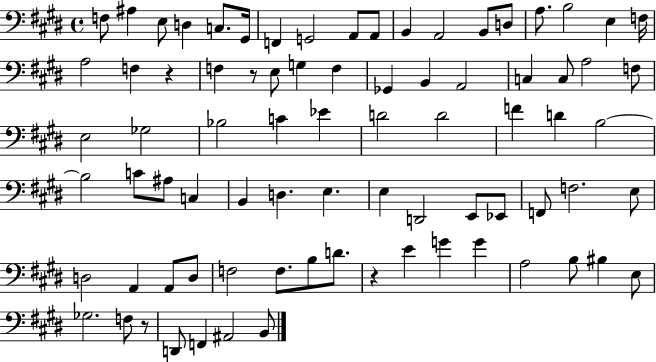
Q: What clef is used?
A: bass